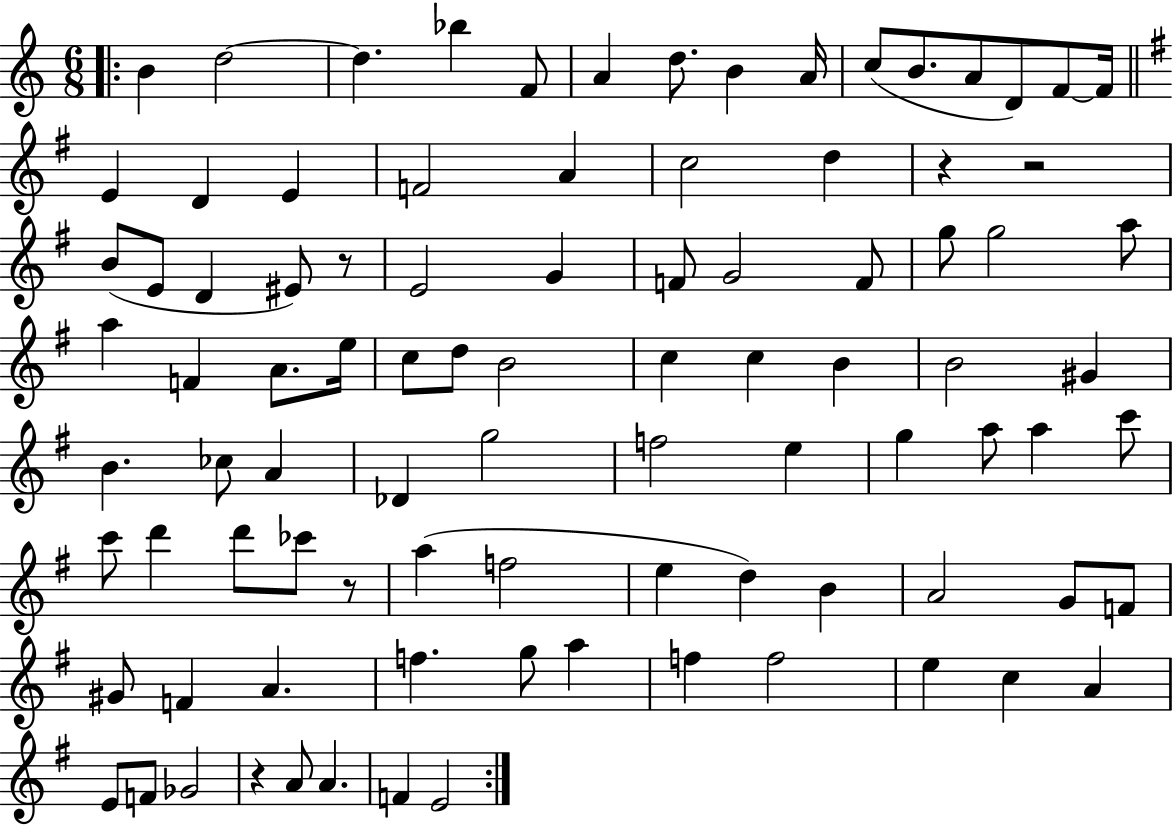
X:1
T:
M:6/8
L:1/8
K:C
|: B2 d4- | d3 _b2 F | A2 d3/2 B2 A/2 | (c B3/2 A D) F- F/2 ||
K:Em
E2 D2 E2 | =F4 A2 | c4 d2 | z2 z4 |
(B E D2 ^E) z | E4 G2 | =F G4 =F | g g4 a |
a2 =F2 A3/2 e/2 | c d B4 | c2 c2 B2 | B4 ^G2 |
B3 _c A2 | _D2 g4 | =f4 e2 | g2 a a2 c' |
c' d'2 d' _c' z | (a2 =f4 | e2 d2) B2 | A4 G =F |
^G =F2 A3 | =f3 g a2 | =f2 =f4 | e2 c2 A2 |
E =F _G4 | z2 A A3 | =F2 E4 :|